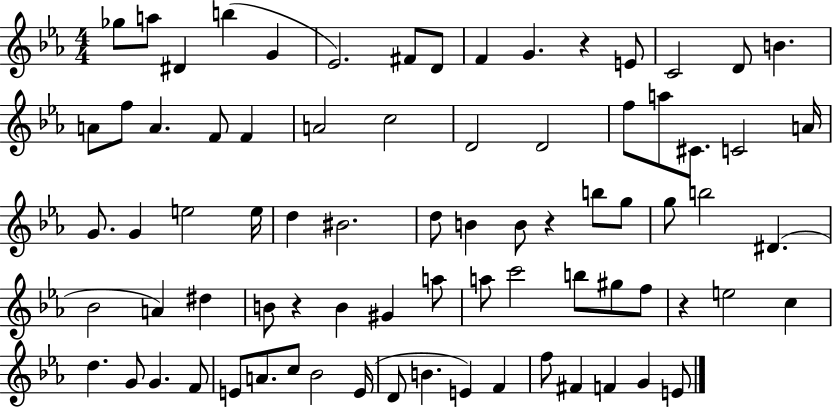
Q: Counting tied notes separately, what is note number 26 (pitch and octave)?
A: C#4